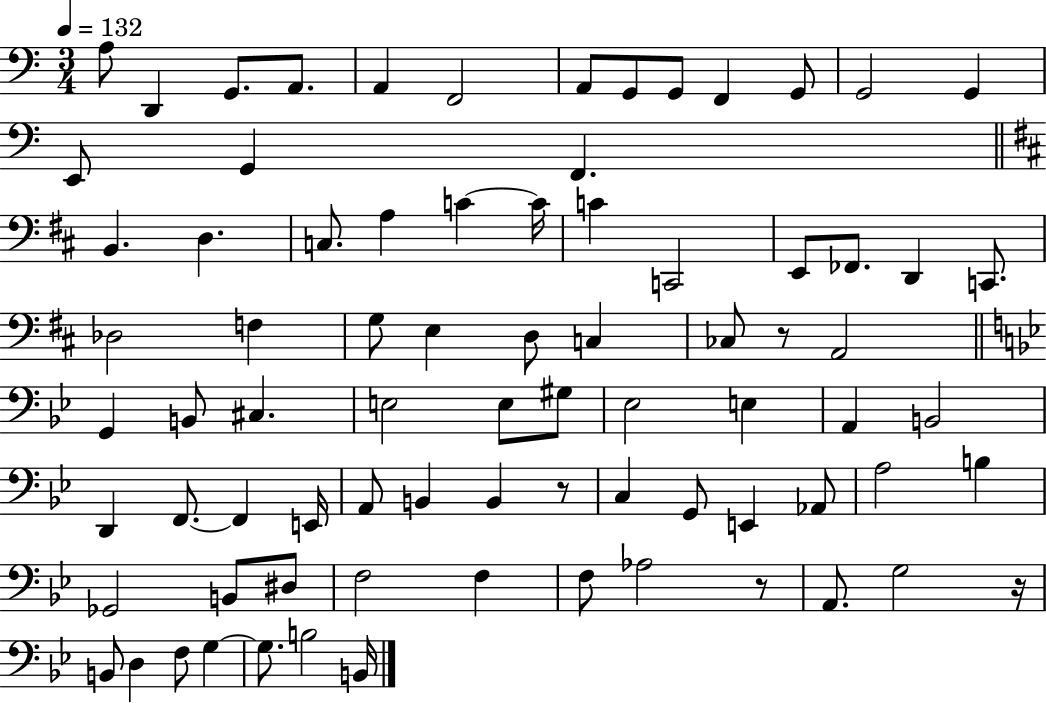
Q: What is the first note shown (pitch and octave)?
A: A3